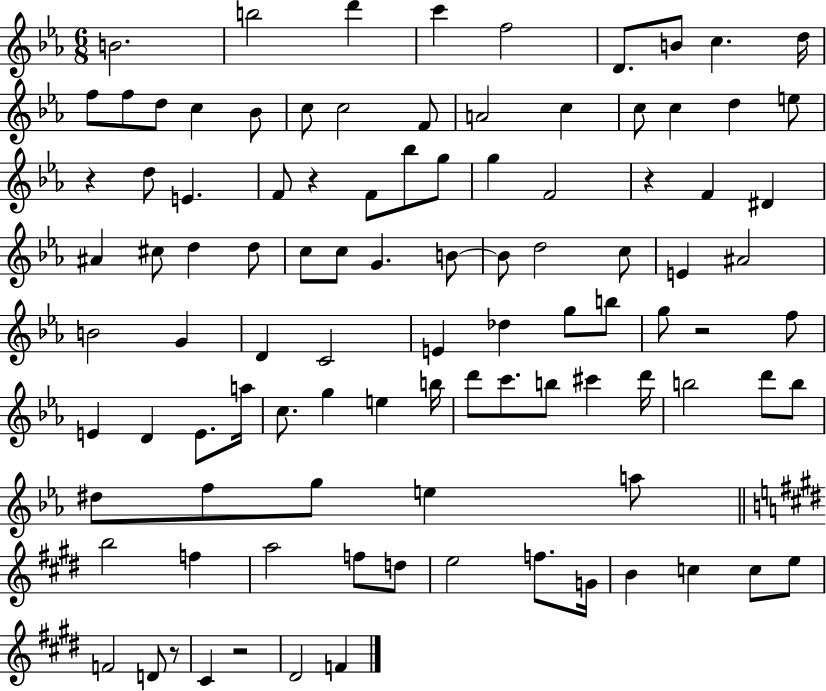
X:1
T:
M:6/8
L:1/8
K:Eb
=B6 | =b4 d'2 | c'2 f4 | D3/2 =B c3 d/2 |
f f d c2 B | c c4 F | =A4 c2 | c c2 d2 =e |
z2 d =E3 | F z2 F b g | g2 F4 | z2 F2 ^D2 |
^A2 ^c d2 d | c c G3 =B- | =B d4 c | =E2 ^A4 |
=B4 G2 | D2 C4 | =E2 _d2 g =b | g z4 f |
=E2 D2 =E3/2 =a/2 | c3/2 g2 =e2 =b/2 | d' c'3/2 =b ^c'2 d'/2 | =b4 d' =b |
^d f g =e2 =a ||
K:E
b4 =f2 | a4 =f =d | e4 =f3/2 =G/2 | B2 =c2 =c e |
=F4 =D z | C2 z4 | D4 =F2 |]